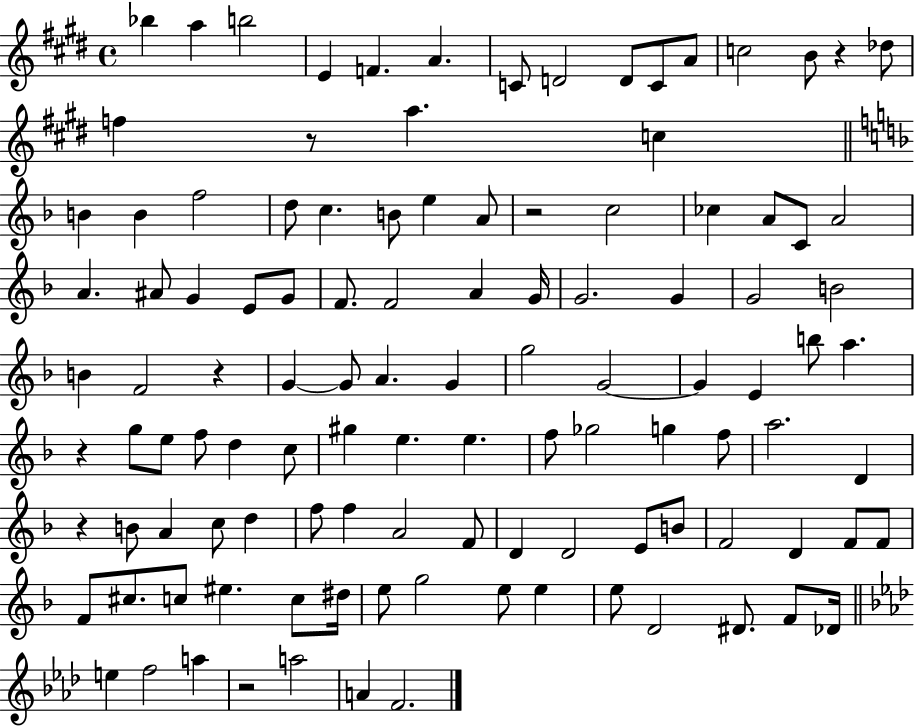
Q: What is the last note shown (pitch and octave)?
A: F4